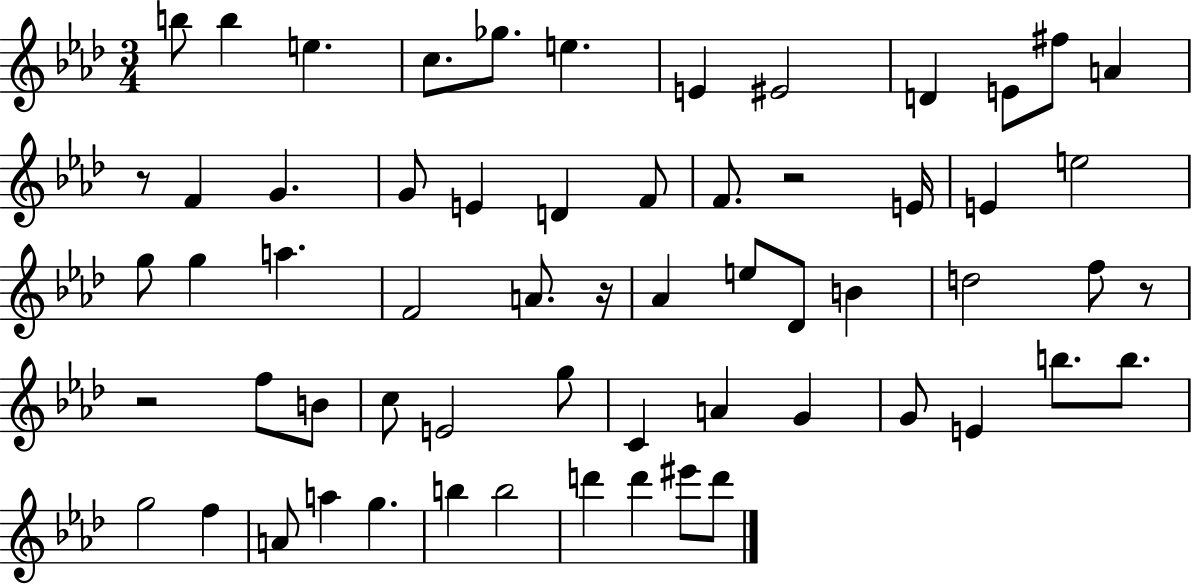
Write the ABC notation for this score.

X:1
T:
M:3/4
L:1/8
K:Ab
=b =b2 =e3 | c3/2 _g3/2 =e3 | =E2 ^E4 | =D2 =E ^f =A2 |
z F2 G3 | G =E2 =D2 F | F3/2 z4 =E/2 | =E2 =e4 |
g g2 =a3 | F4 =A3/2 z/2 | A2 =e D =B2 | =d4 f z |
z4 f =B | c =E4 g | C2 =A2 G2 | G =E2 =b3/2 =b3/2 |
g4 f2 | =A =a2 g3 | =b2 =b4 | =d'2 =d'2 ^e' =d' |]